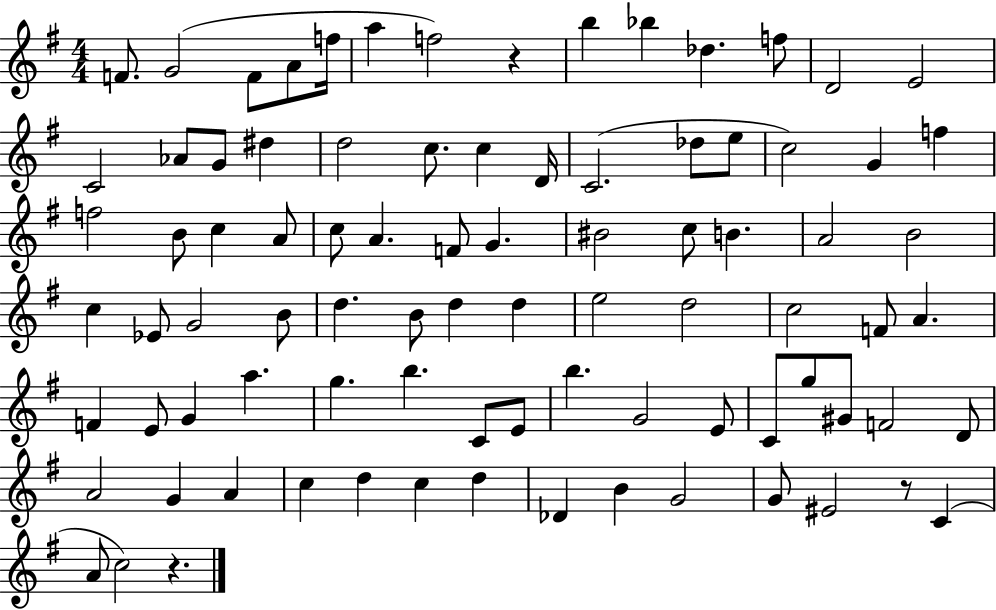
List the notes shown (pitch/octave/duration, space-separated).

F4/e. G4/h F4/e A4/e F5/s A5/q F5/h R/q B5/q Bb5/q Db5/q. F5/e D4/h E4/h C4/h Ab4/e G4/e D#5/q D5/h C5/e. C5/q D4/s C4/h. Db5/e E5/e C5/h G4/q F5/q F5/h B4/e C5/q A4/e C5/e A4/q. F4/e G4/q. B#4/h C5/e B4/q. A4/h B4/h C5/q Eb4/e G4/h B4/e D5/q. B4/e D5/q D5/q E5/h D5/h C5/h F4/e A4/q. F4/q E4/e G4/q A5/q. G5/q. B5/q. C4/e E4/e B5/q. G4/h E4/e C4/e G5/e G#4/e F4/h D4/e A4/h G4/q A4/q C5/q D5/q C5/q D5/q Db4/q B4/q G4/h G4/e E#4/h R/e C4/q A4/e C5/h R/q.